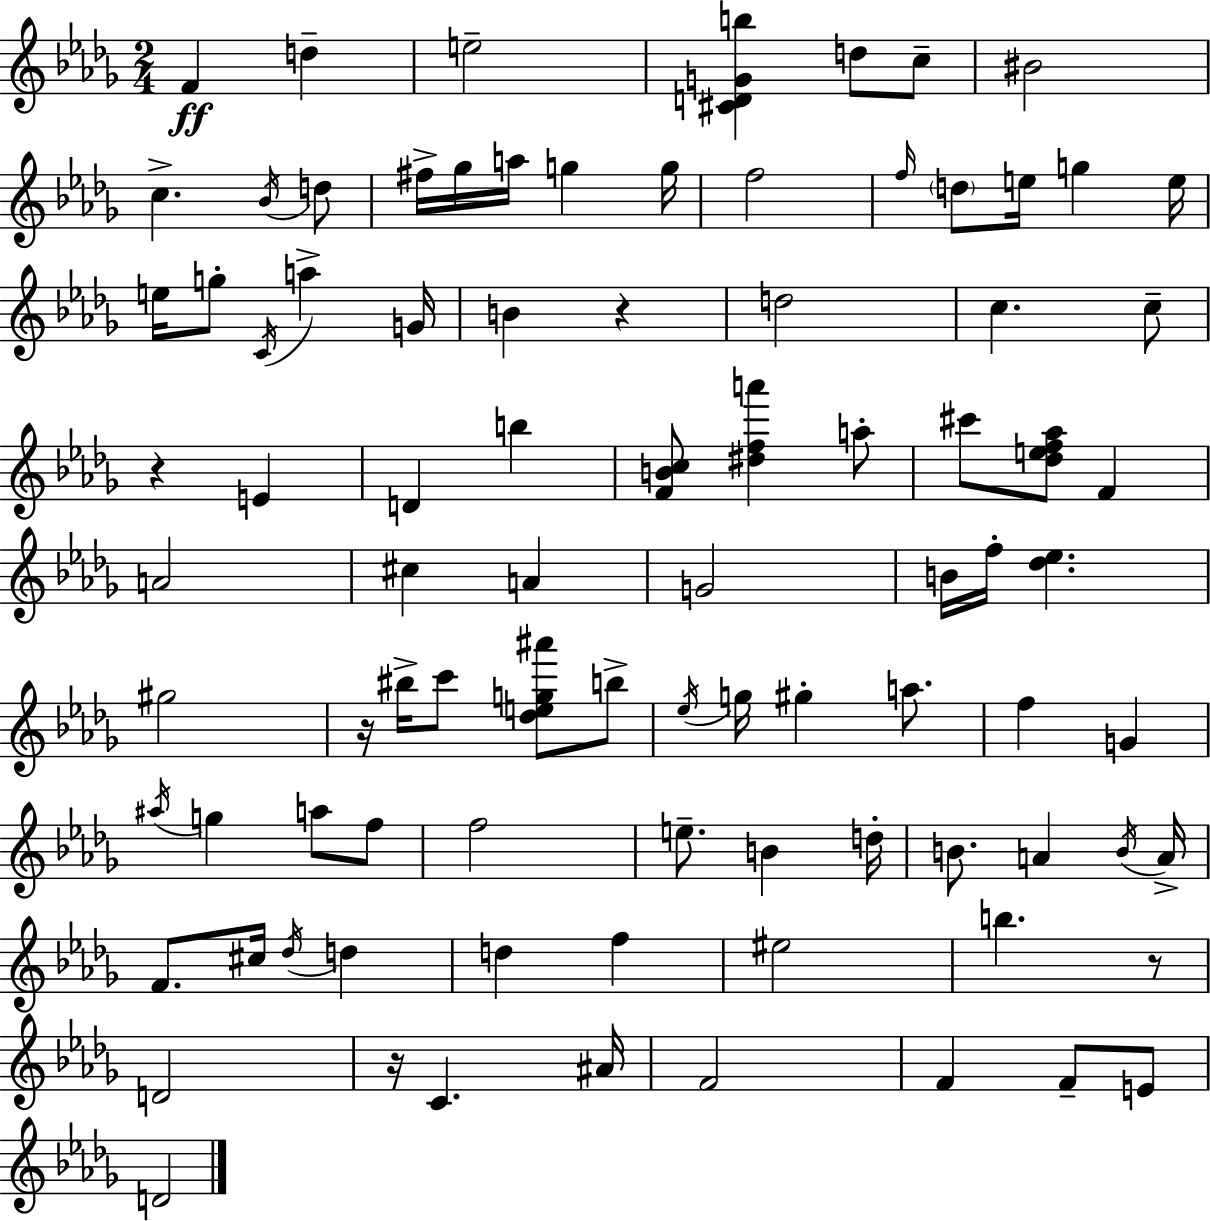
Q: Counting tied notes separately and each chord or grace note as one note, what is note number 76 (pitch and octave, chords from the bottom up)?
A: E#5